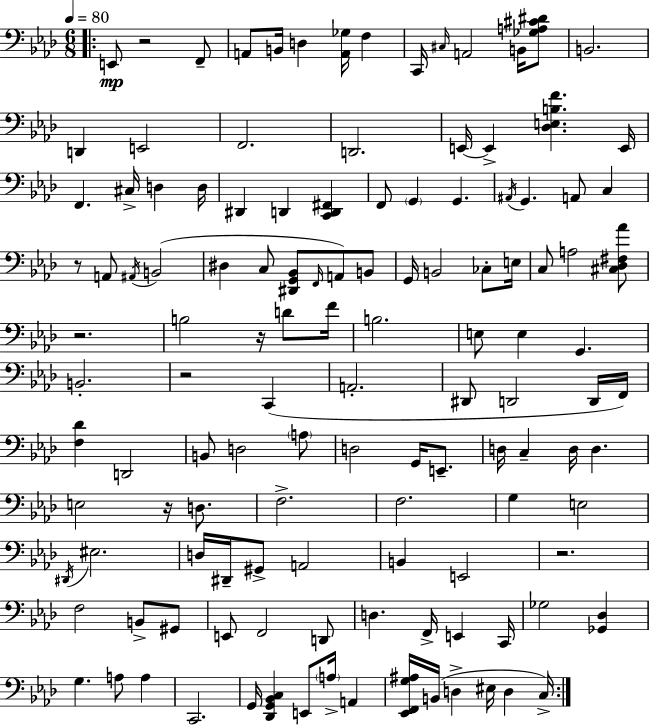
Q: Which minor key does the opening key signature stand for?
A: F minor